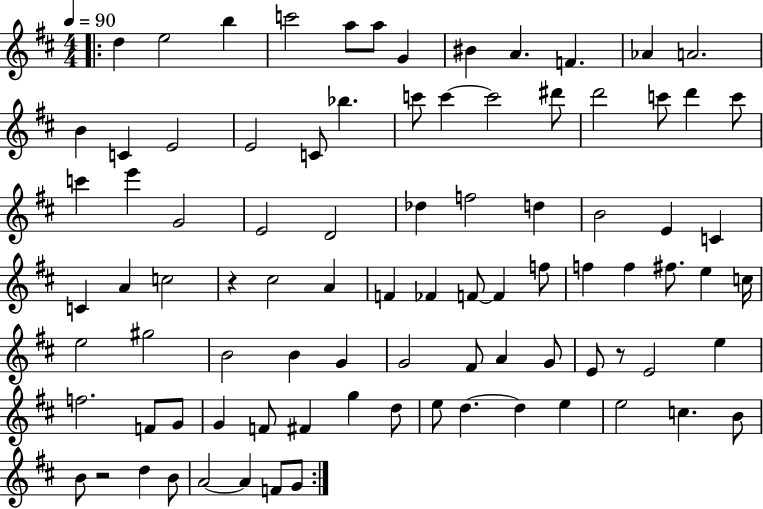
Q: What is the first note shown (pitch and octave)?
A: D5